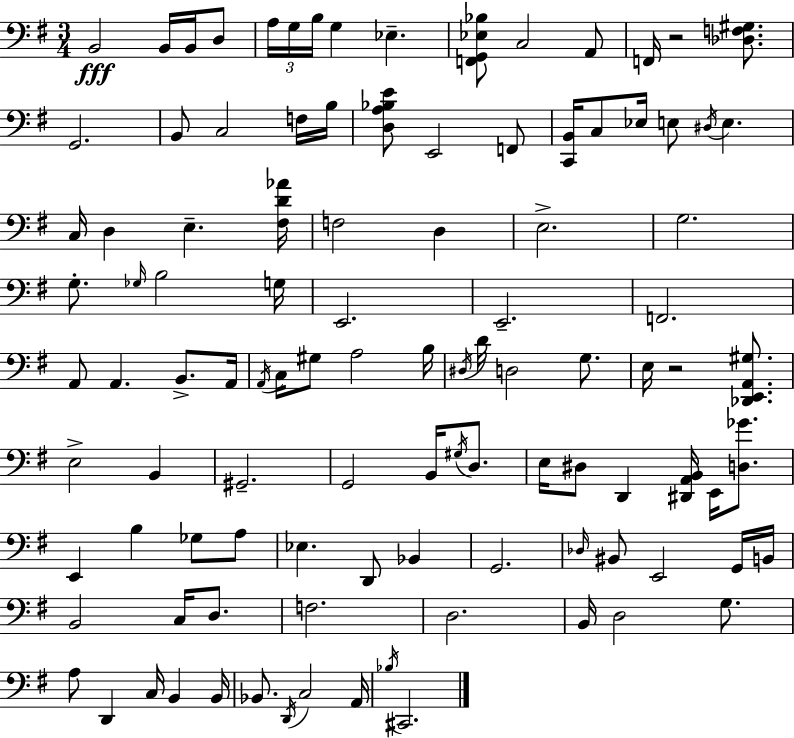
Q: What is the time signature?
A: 3/4